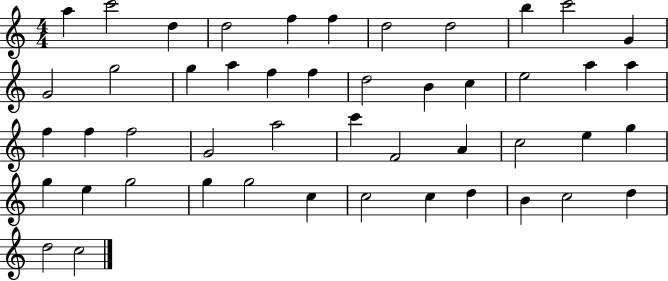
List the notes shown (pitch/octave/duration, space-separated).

A5/q C6/h D5/q D5/h F5/q F5/q D5/h D5/h B5/q C6/h G4/q G4/h G5/h G5/q A5/q F5/q F5/q D5/h B4/q C5/q E5/h A5/q A5/q F5/q F5/q F5/h G4/h A5/h C6/q F4/h A4/q C5/h E5/q G5/q G5/q E5/q G5/h G5/q G5/h C5/q C5/h C5/q D5/q B4/q C5/h D5/q D5/h C5/h